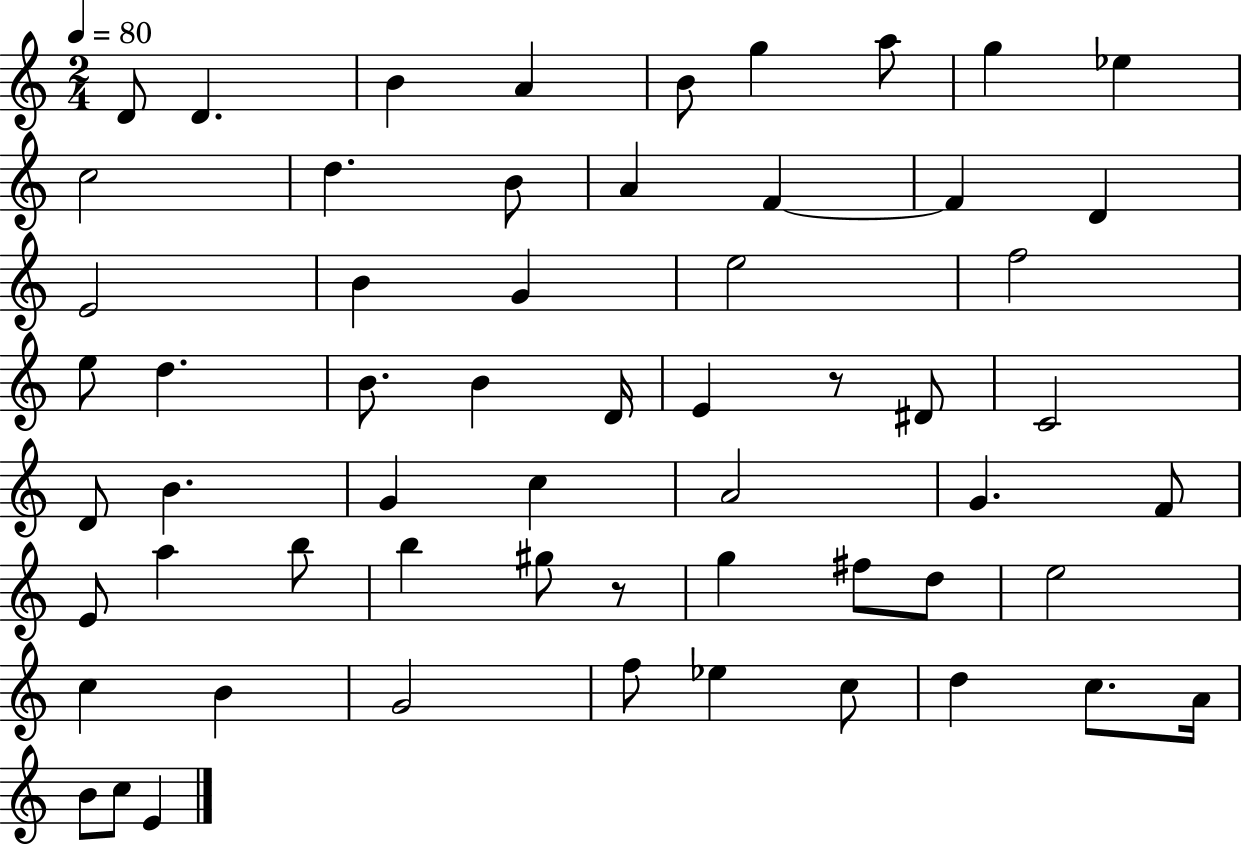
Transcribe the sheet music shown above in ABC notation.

X:1
T:
M:2/4
L:1/8
Q:1/4=80
K:C
D D3 | B2 A2 | B g2 a | g2 _e2 |
c4 | d3 B | A2 F2- | F2 D2 |
E4 | B2 G2 | e4 | f4 |
e d3 | B3/2 B2 D/2 | E2 z ^D | C4 |
D B3 | G2 c2 | A4 | G3 F |
E a2 b | b2 ^g z | g2 ^f d | e4 |
c2 B2 | G4 | f _e2 c | d2 c3/2 A/2 |
B c E2 |]